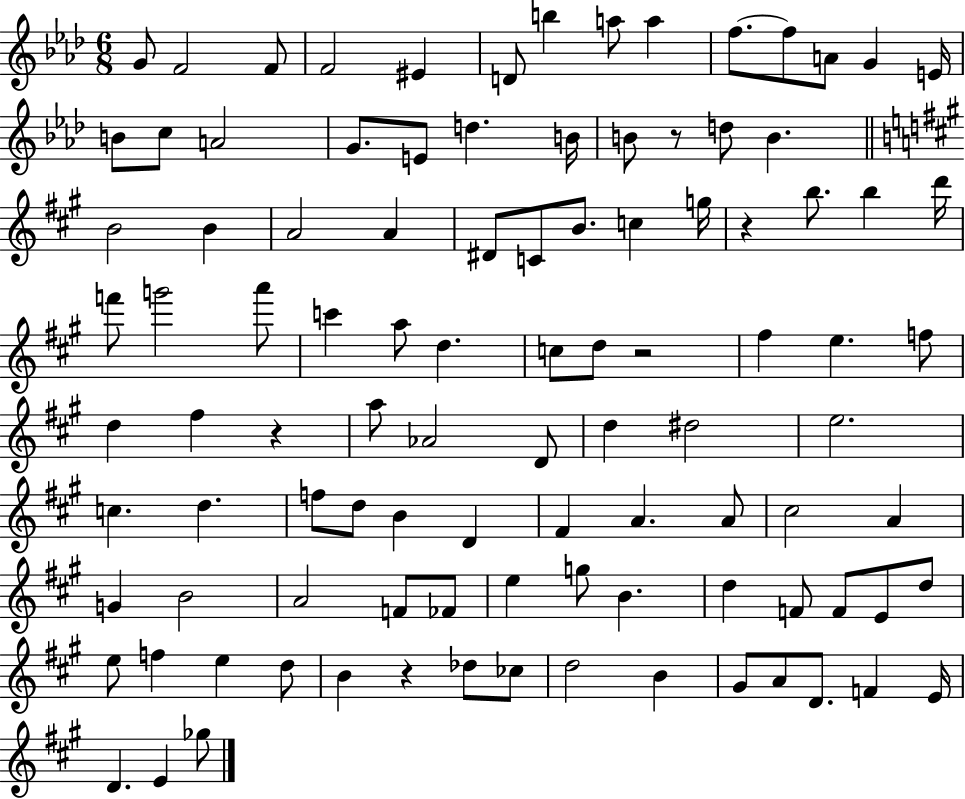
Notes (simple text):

G4/e F4/h F4/e F4/h E#4/q D4/e B5/q A5/e A5/q F5/e. F5/e A4/e G4/q E4/s B4/e C5/e A4/h G4/e. E4/e D5/q. B4/s B4/e R/e D5/e B4/q. B4/h B4/q A4/h A4/q D#4/e C4/e B4/e. C5/q G5/s R/q B5/e. B5/q D6/s F6/e G6/h A6/e C6/q A5/e D5/q. C5/e D5/e R/h F#5/q E5/q. F5/e D5/q F#5/q R/q A5/e Ab4/h D4/e D5/q D#5/h E5/h. C5/q. D5/q. F5/e D5/e B4/q D4/q F#4/q A4/q. A4/e C#5/h A4/q G4/q B4/h A4/h F4/e Fb4/e E5/q G5/e B4/q. D5/q F4/e F4/e E4/e D5/e E5/e F5/q E5/q D5/e B4/q R/q Db5/e Cb5/e D5/h B4/q G#4/e A4/e D4/e. F4/q E4/s D4/q. E4/q Gb5/e